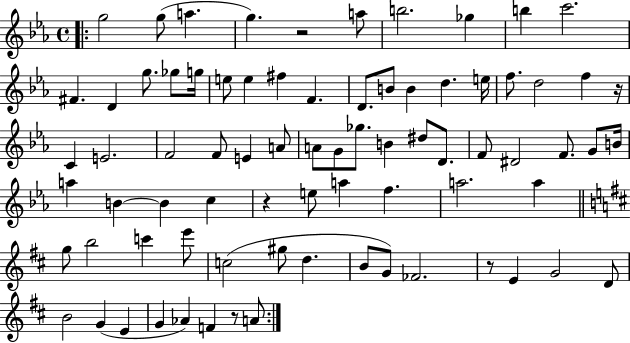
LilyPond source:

{
  \clef treble
  \time 4/4
  \defaultTimeSignature
  \key ees \major
  \repeat volta 2 { \bar ".|:" g''2 g''8( a''4. | g''4.) r2 a''8 | b''2. ges''4 | b''4 c'''2. | \break fis'4. d'4 g''8. ges''8 g''16 | e''8 e''4 fis''4 f'4. | d'8. b'8 b'4 d''4. e''16 | f''8. d''2 f''4 r16 | \break c'4 e'2. | f'2 f'8 e'4 a'8 | a'8 g'8 ges''8. b'4 dis''8 d'8. | f'8 dis'2 f'8. g'8 b'16 | \break a''4 b'4~ b'4 c''4 | r4 e''8 a''4 f''4. | a''2. a''4 | \bar "||" \break \key b \minor g''8 b''2 c'''4 e'''8 | c''2( gis''8 d''4. | b'8 g'8) fes'2. | r8 e'4 g'2 d'8 | \break b'2 g'4( e'4 | g'4 aes'4) f'4 r8 a'8 | }
}